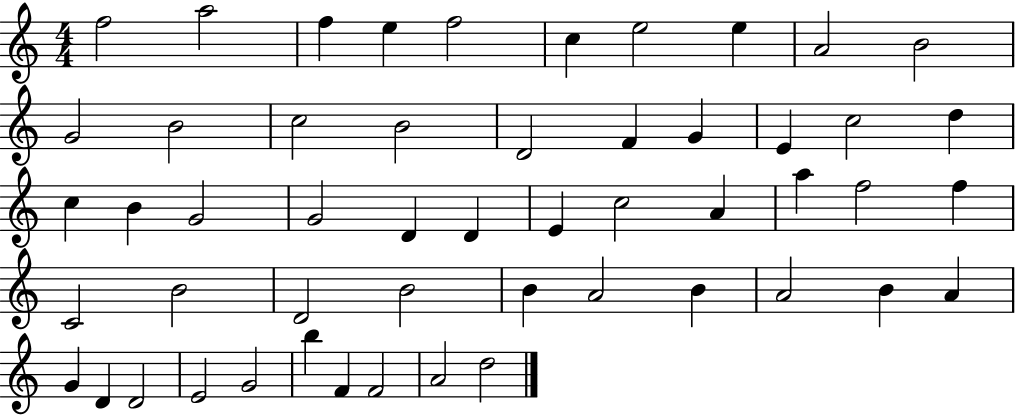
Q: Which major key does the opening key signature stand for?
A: C major